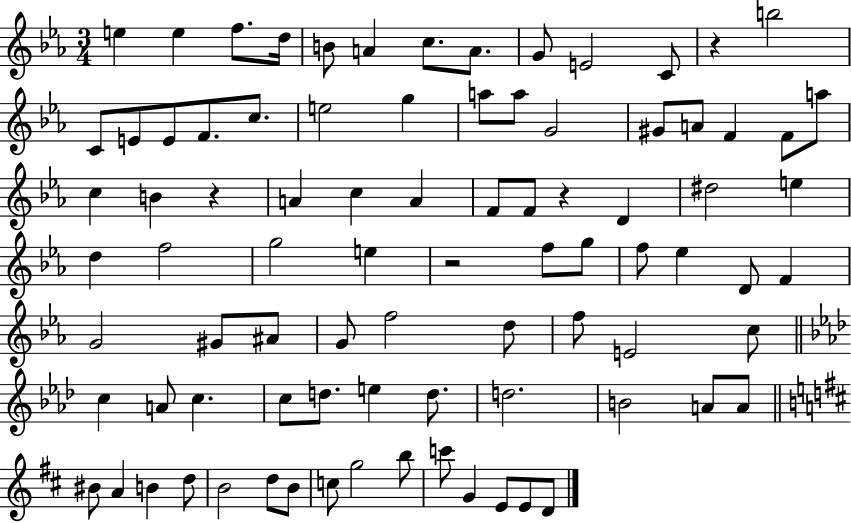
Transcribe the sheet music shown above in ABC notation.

X:1
T:
M:3/4
L:1/8
K:Eb
=e2 =e2 f3/2 d/2 | =B =A2 c3/2 =A3/2 | G =E4 C | z2 =b4 |
C =E =E F3/2 c3/2 | =e4 g2 | =a =a G4 | ^G =A F2 F =a |
c2 =B2 z2 | =A2 c2 =A2 | F F z2 D2 | ^d4 =e2 |
d2 f4 | g4 =e2 | z4 f g | f e2 D F2 |
G4 ^G ^A | G f4 d | f =E4 c ||
K:Fm
c2 =A c3 | c =d3/2 =e2 =d3/2 | =d6 | =B4 =A =A ||
K:Bm
^B A2 =B2 d | B4 d B | =c g4 b | =c' G2 E E D |]